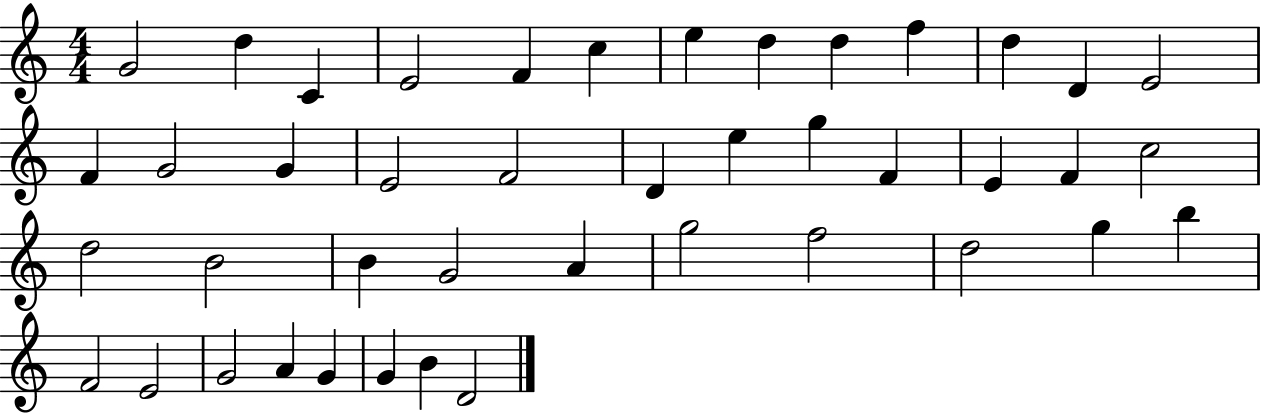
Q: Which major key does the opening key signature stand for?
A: C major